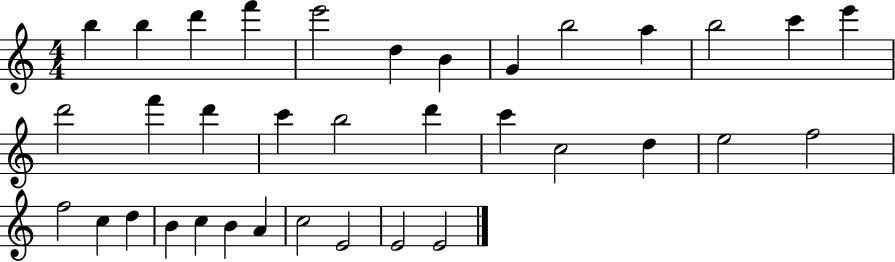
X:1
T:
M:4/4
L:1/8
K:C
b2 b2 d'2 f'2 | e'4 d2 B2 | G2 b4 a2 | b4 c'2 e'2 |
d'4 f'2 d'2 | c'2 b4 d'2 | c'2 c4 d2 | e4 f4 |
f4 c2 d2 | B2 c2 B2 A2 | c4 E4 | E4 E4 |]